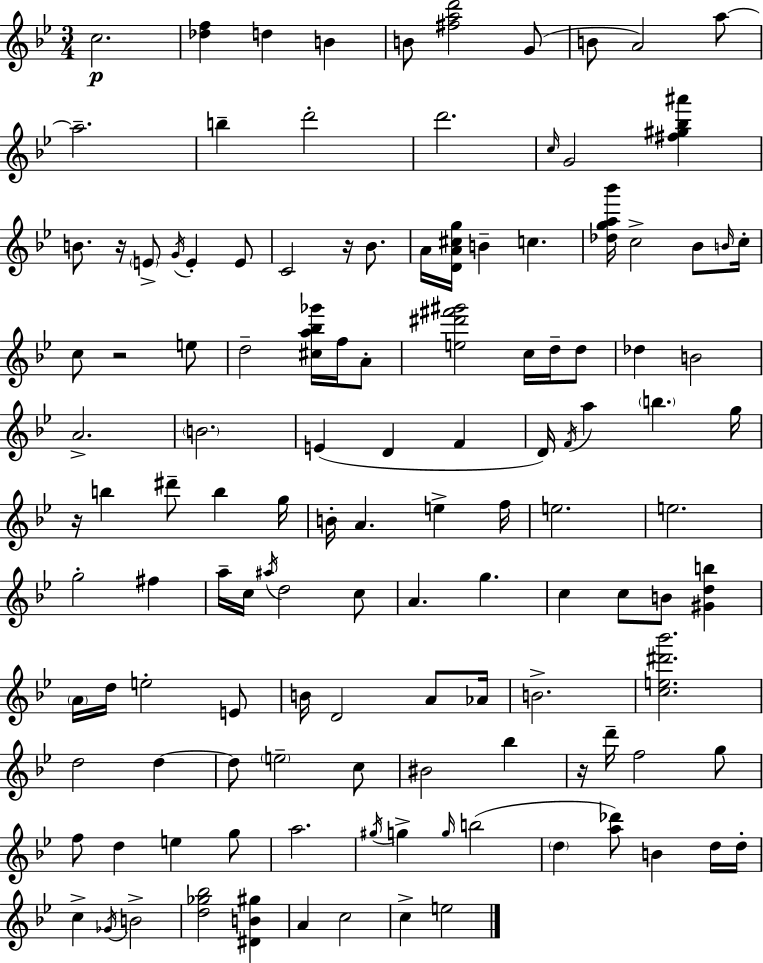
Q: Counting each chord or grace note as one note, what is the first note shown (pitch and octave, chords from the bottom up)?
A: C5